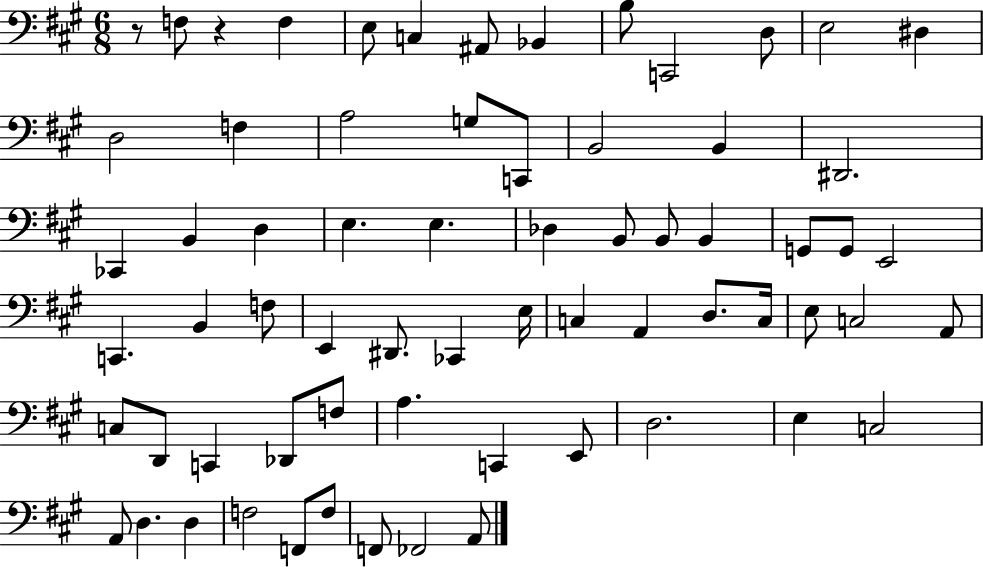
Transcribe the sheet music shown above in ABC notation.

X:1
T:
M:6/8
L:1/8
K:A clef=bass
z =F, z2 =F,2 | E, =C,2 ^A,, _B,,2 | B, =C,,4 D, | E,4 ^D,2 |
D,4 =F,2 | A,4 =G, =C,, | B,,4 B,,2 | ^D,,6 |
_C,,2 B,,2 D,2 | E,3 E,3 | _D,2 B,, B,, B,,2 | =G,, =G,, E,,4 |
=C,,3 B,,2 =F, | E,,2 ^D,,3/2 _C,,2 E,/2 | =C,2 A,,2 D,3/2 =C,/2 | E, =C,4 A,, |
=C, D,, =C,,2 _D,, =F, | A,3 =C,,2 E,, | D,6 | E,2 =C,4 |
A,, D,3 D,2 | =F,4 =F,, =F, | =F,, _F,,4 A,, |]